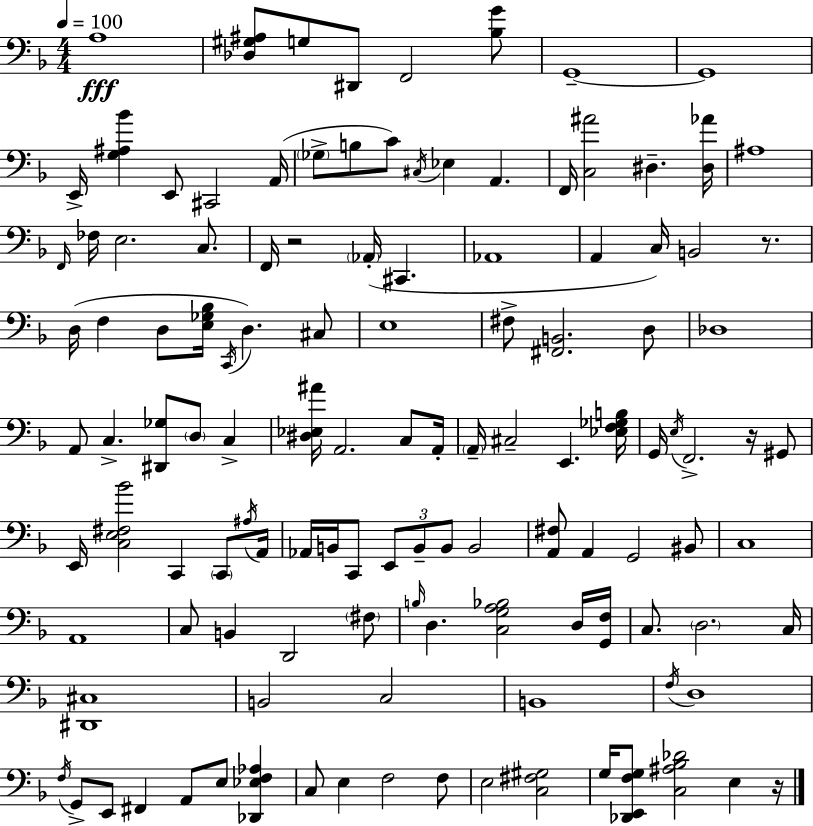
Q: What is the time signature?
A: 4/4